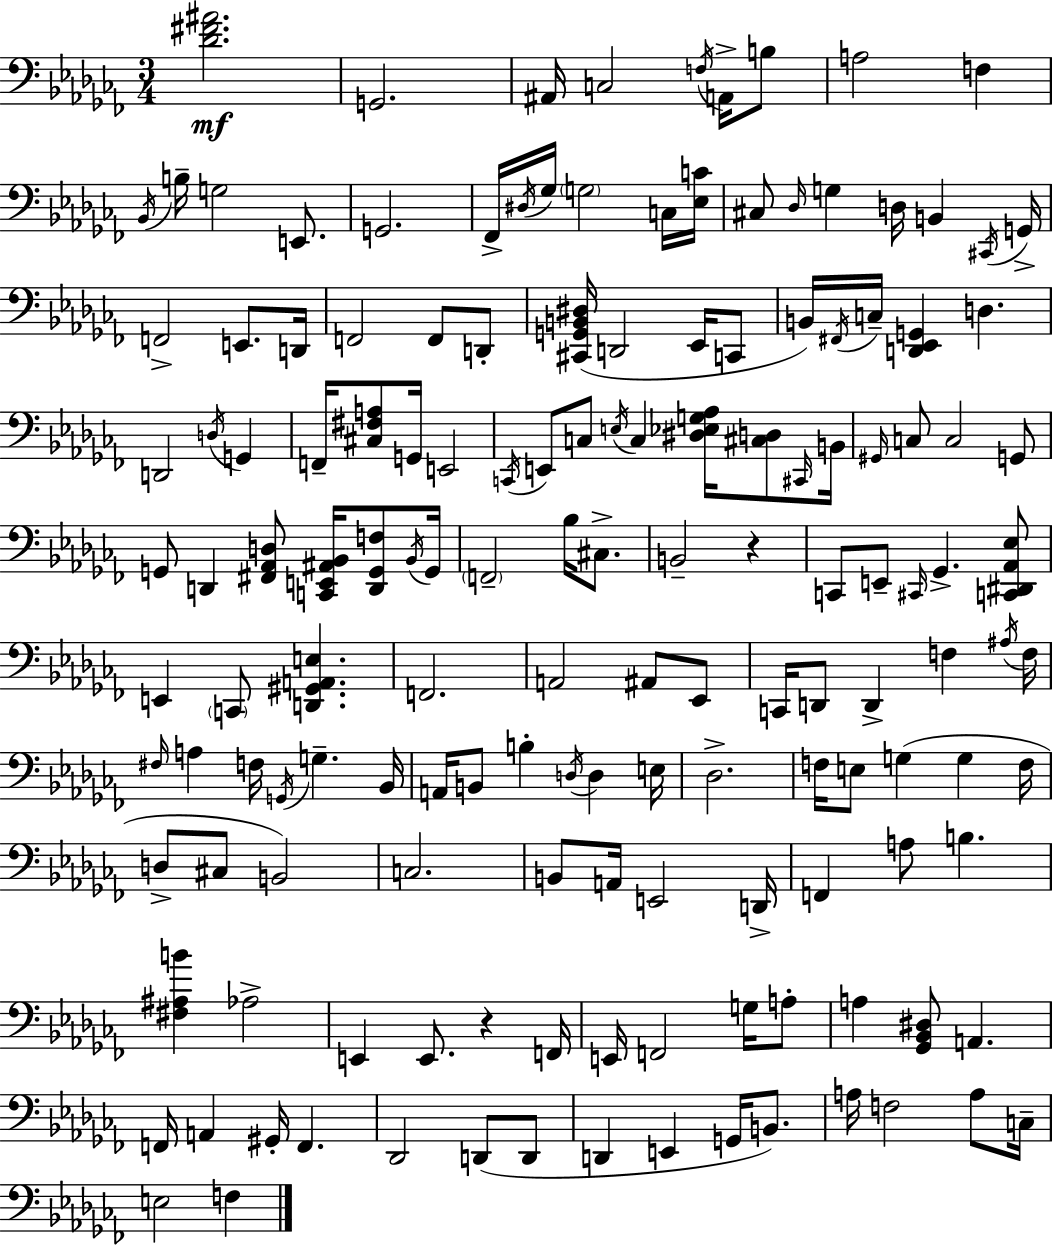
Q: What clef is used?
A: bass